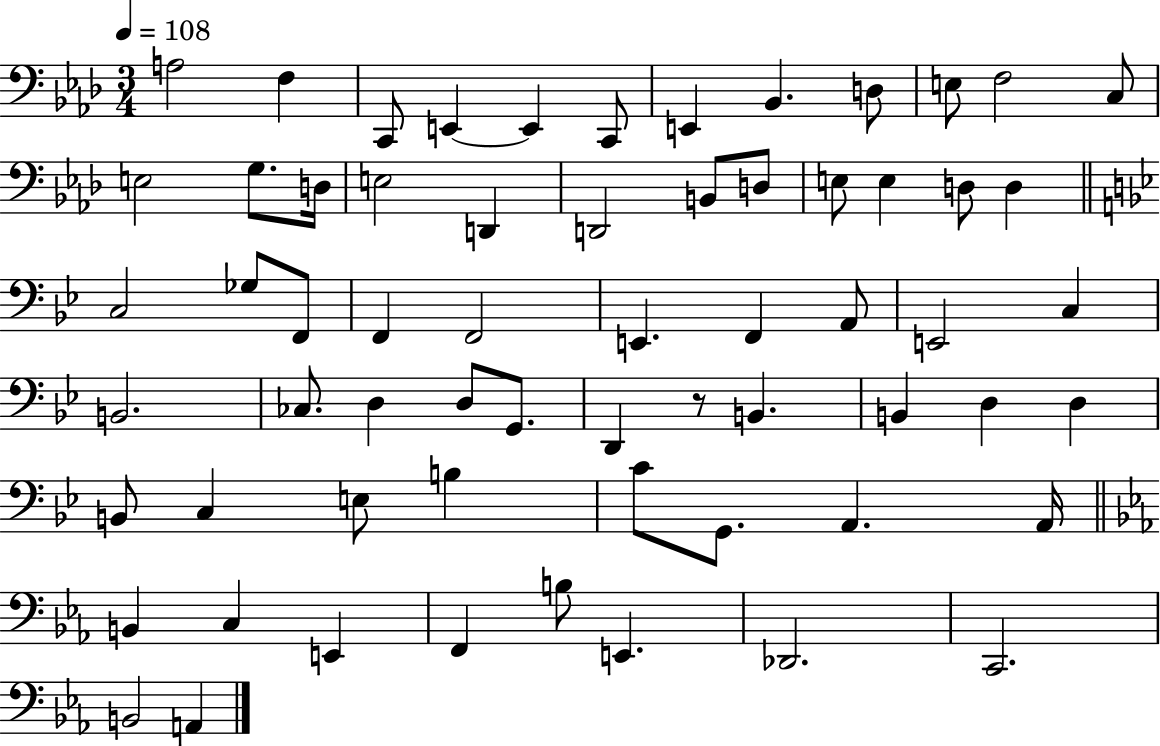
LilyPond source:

{
  \clef bass
  \numericTimeSignature
  \time 3/4
  \key aes \major
  \tempo 4 = 108
  a2 f4 | c,8 e,4~ e,4 c,8 | e,4 bes,4. d8 | e8 f2 c8 | \break e2 g8. d16 | e2 d,4 | d,2 b,8 d8 | e8 e4 d8 d4 | \break \bar "||" \break \key g \minor c2 ges8 f,8 | f,4 f,2 | e,4. f,4 a,8 | e,2 c4 | \break b,2. | ces8. d4 d8 g,8. | d,4 r8 b,4. | b,4 d4 d4 | \break b,8 c4 e8 b4 | c'8 g,8. a,4. a,16 | \bar "||" \break \key ees \major b,4 c4 e,4 | f,4 b8 e,4. | des,2. | c,2. | \break b,2 a,4 | \bar "|."
}